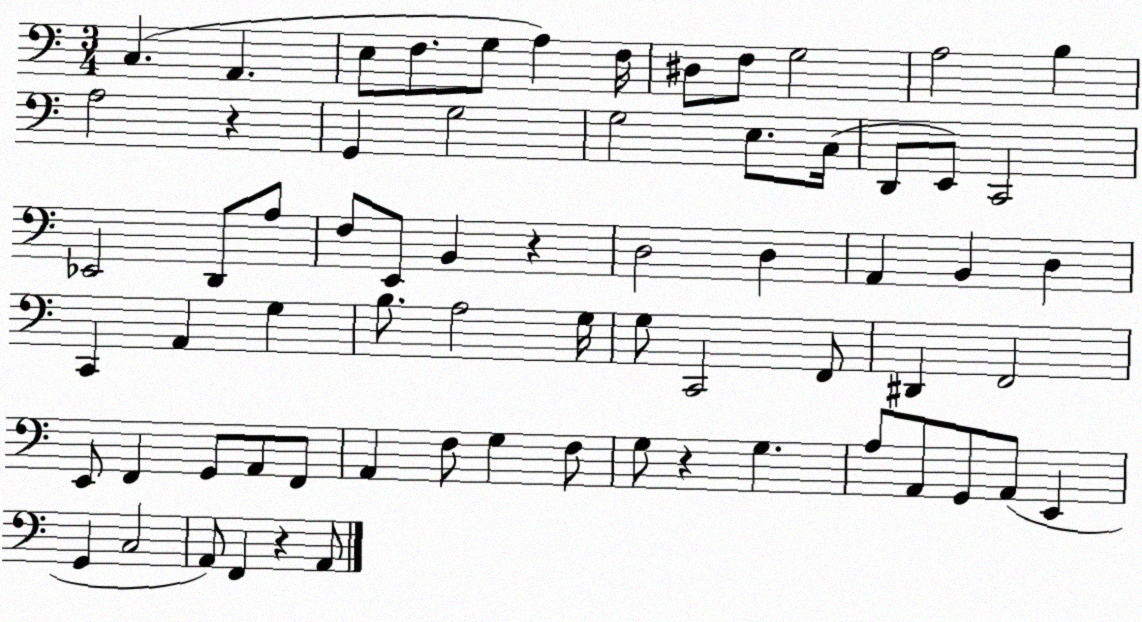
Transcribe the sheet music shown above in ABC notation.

X:1
T:
M:3/4
L:1/8
K:C clef=bass
(C,3 A,,3 | E, F,3/2 G, A,2) F,/2 | ^D, F, G,4 | A,4 B,2 |
A,4 z2 | G,,2 G,4 | G,4 E,3/2 (C,/2 | D,, E,,) C,,4 |
_E,,4 D,, A, | F, E,, B,,2 z2 | D,4 D,2 | A,,2 B,,2 D,2 |
C,,2 A,,2 G,2 | B,3/2 A,4 G,/2 | G, C,,4 F,, | ^D,,2 F,,4 |
E,, F,,2 G,, A,, F,, | A,,2 F, G,2 F, | G, z2 G,3 | A, A,, G,, (A,, E,,2 |
G,,2 C,4 | A,,) F,,2 z2 A,, |]